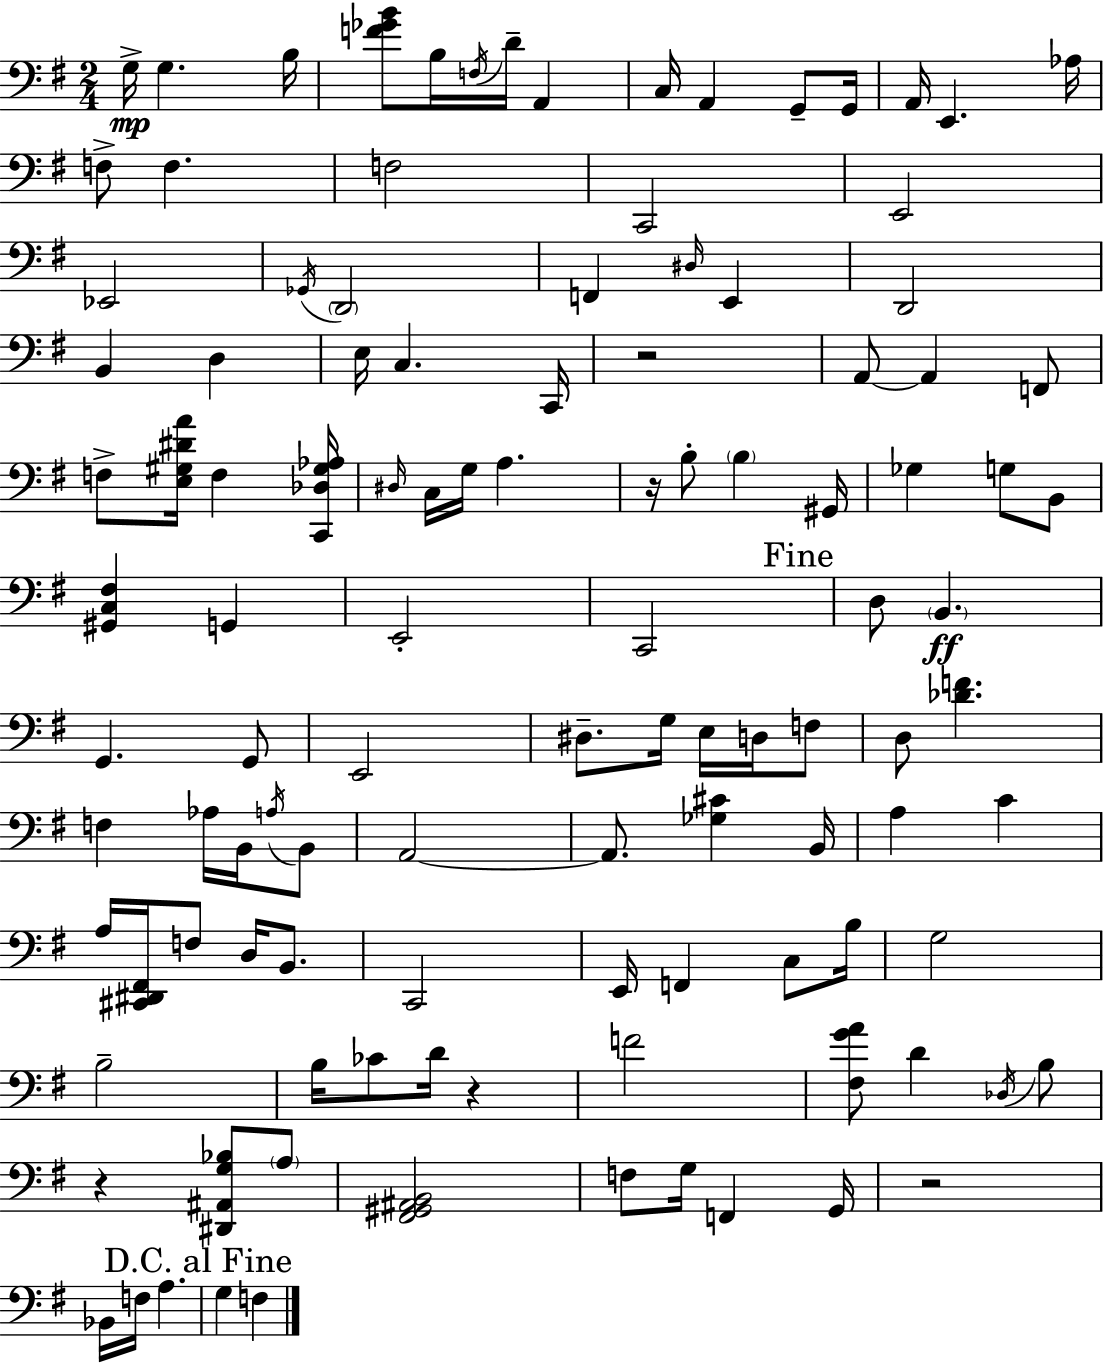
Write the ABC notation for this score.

X:1
T:
M:2/4
L:1/8
K:Em clef=bass
!mp!!accent!G,/2 G,3 B,/2 | [=F_GB] B,/2 {/=F,/2} !tenuto!D/2 A,,2 | C,/2 A,,2 !tenuto!G,, G,,/2 | A,,/2 E,,3 _A,/2 |
!accent!=F, =F,3 | =F,4 | C,,4 | E,,4 |
_E,,4 | {/_G,,/2} D,,4 | =F,,2 {^D,/2} E,,2 | D,,4 |
B,,2 D,2 | E,/2 C,3 C,,/2 | z4 | A,,- A,,2 =F,, |
!accent!=F, [E,^G,^DA]/2 =F,2 [C,,_D,^G,_A,]/2 | {^D,/2} C,/2 G,/2 A,3 | z/2 .B, B,2 ^G,,/2 | _G,2 =G, B,, |
[^G,,C,F,]2 =G,,2 | .E,,4 | C,,4 "^Fine"| D, !ff!B,,3 |
G,,3 G,, | E,,4 | !tenuto!^D,3/2 G,/2 E,/2 =D,/2 =F, | D, [_D=F]3 |
=F,2 _A,/2 B,,/2 {/=A,/2} B,, | A,,4- | A,,3/2 [_G,^C]2 B,,/2 | A,2 C2 |
A,/2 [^C,,^D,,F,,]/2 =F, =D,/2 B,,3/2 | C,,4 | E,,/2 =F,,2 C, B,/2 | G,4 |
!tenuto!B,4 | B,/2 _C D/2 z2 | =F4 | [F,GA] D2 {/_D,/2} B, |
z2 [^D,,^A,,G,_B,] =A, | [F,,^G,,^A,,B,,]4 | =F, G,/2 =F,,2 G,,/2 | z4 |
_B,,/2 =F,/2 A,3 | G,2 =F,2 "^D.C. al Fine"|]